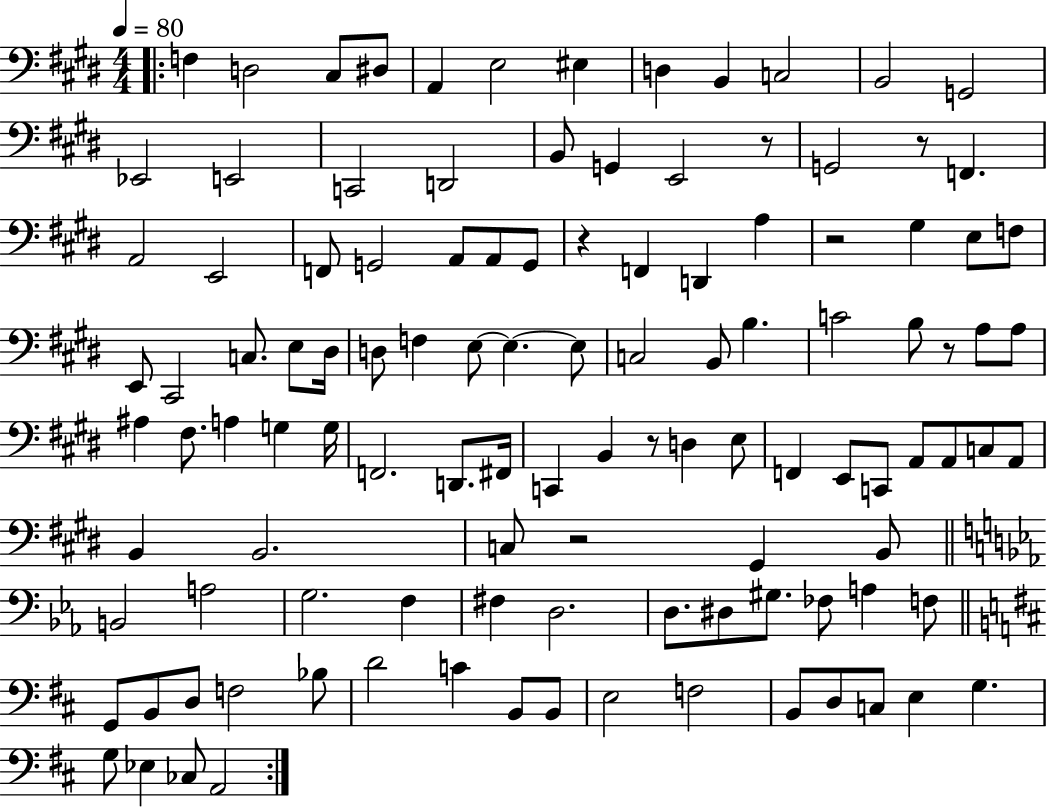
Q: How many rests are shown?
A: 7